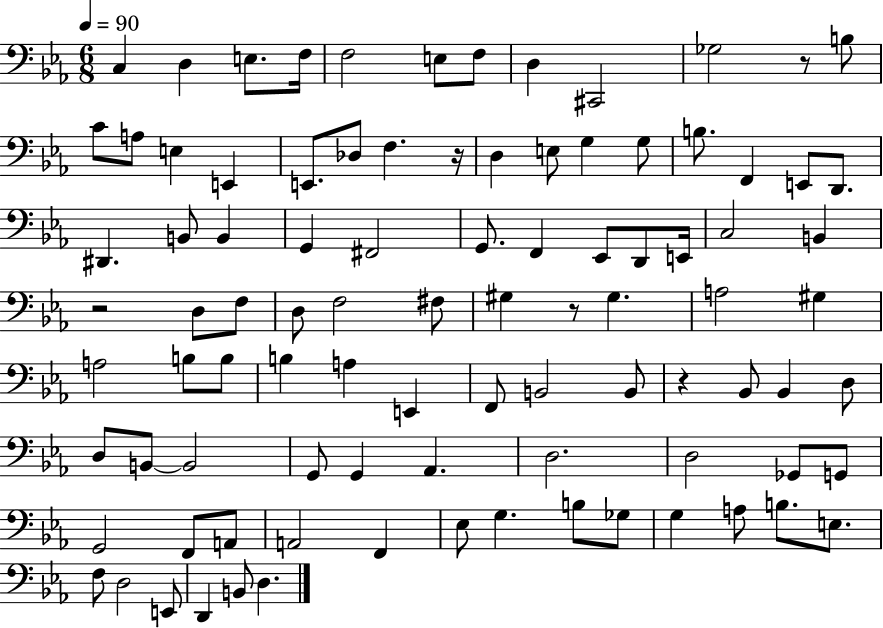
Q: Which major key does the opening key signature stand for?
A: Eb major